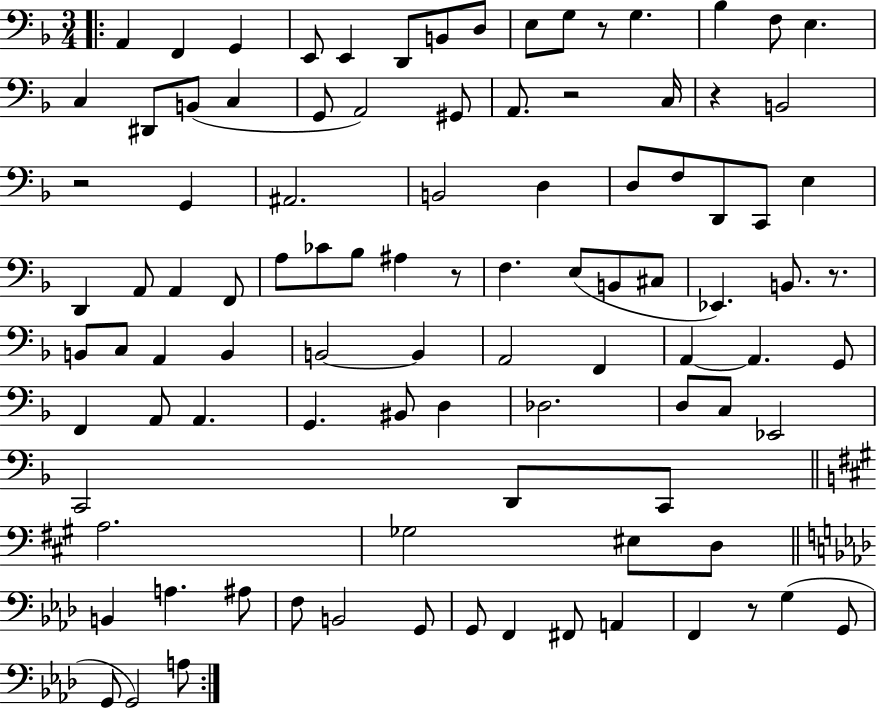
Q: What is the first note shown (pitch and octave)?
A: A2